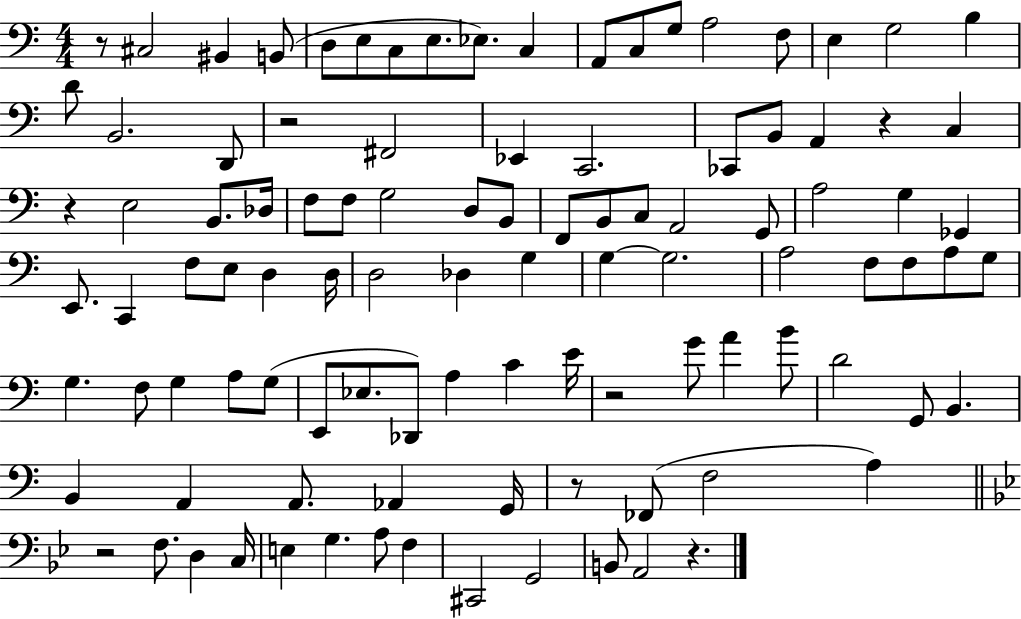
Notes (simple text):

R/e C#3/h B#2/q B2/e D3/e E3/e C3/e E3/e. Eb3/e. C3/q A2/e C3/e G3/e A3/h F3/e E3/q G3/h B3/q D4/e B2/h. D2/e R/h F#2/h Eb2/q C2/h. Cb2/e B2/e A2/q R/q C3/q R/q E3/h B2/e. Db3/s F3/e F3/e G3/h D3/e B2/e F2/e B2/e C3/e A2/h G2/e A3/h G3/q Gb2/q E2/e. C2/q F3/e E3/e D3/q D3/s D3/h Db3/q G3/q G3/q G3/h. A3/h F3/e F3/e A3/e G3/e G3/q. F3/e G3/q A3/e G3/e E2/e Eb3/e. Db2/e A3/q C4/q E4/s R/h G4/e A4/q B4/e D4/h G2/e B2/q. B2/q A2/q A2/e. Ab2/q G2/s R/e Fb2/e F3/h A3/q R/h F3/e. D3/q C3/s E3/q G3/q. A3/e F3/q C#2/h G2/h B2/e A2/h R/q.